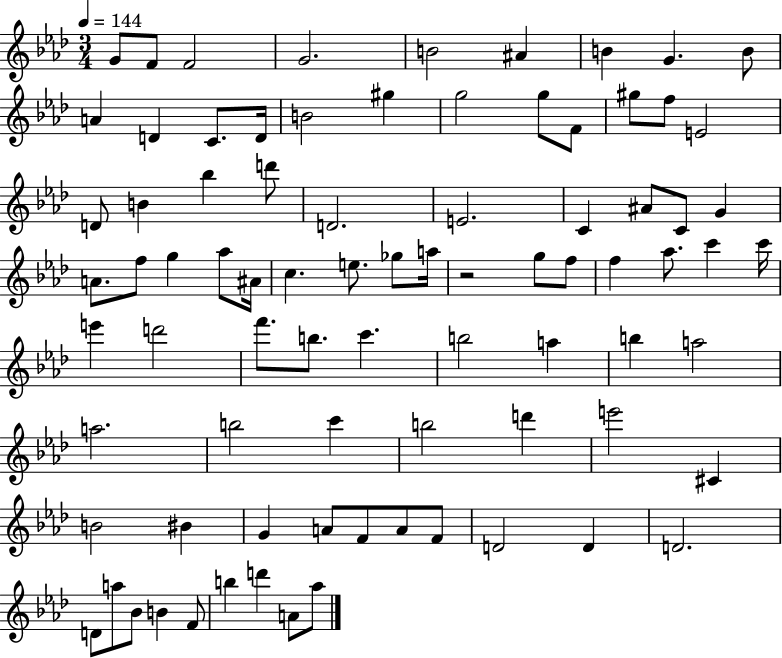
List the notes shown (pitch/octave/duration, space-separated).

G4/e F4/e F4/h G4/h. B4/h A#4/q B4/q G4/q. B4/e A4/q D4/q C4/e. D4/s B4/h G#5/q G5/h G5/e F4/e G#5/e F5/e E4/h D4/e B4/q Bb5/q D6/e D4/h. E4/h. C4/q A#4/e C4/e G4/q A4/e. F5/e G5/q Ab5/e A#4/s C5/q. E5/e. Gb5/e A5/s R/h G5/e F5/e F5/q Ab5/e. C6/q C6/s E6/q D6/h F6/e. B5/e. C6/q. B5/h A5/q B5/q A5/h A5/h. B5/h C6/q B5/h D6/q E6/h C#4/q B4/h B#4/q G4/q A4/e F4/e A4/e F4/e D4/h D4/q D4/h. D4/e A5/e Bb4/e B4/q F4/e B5/q D6/q A4/e Ab5/e